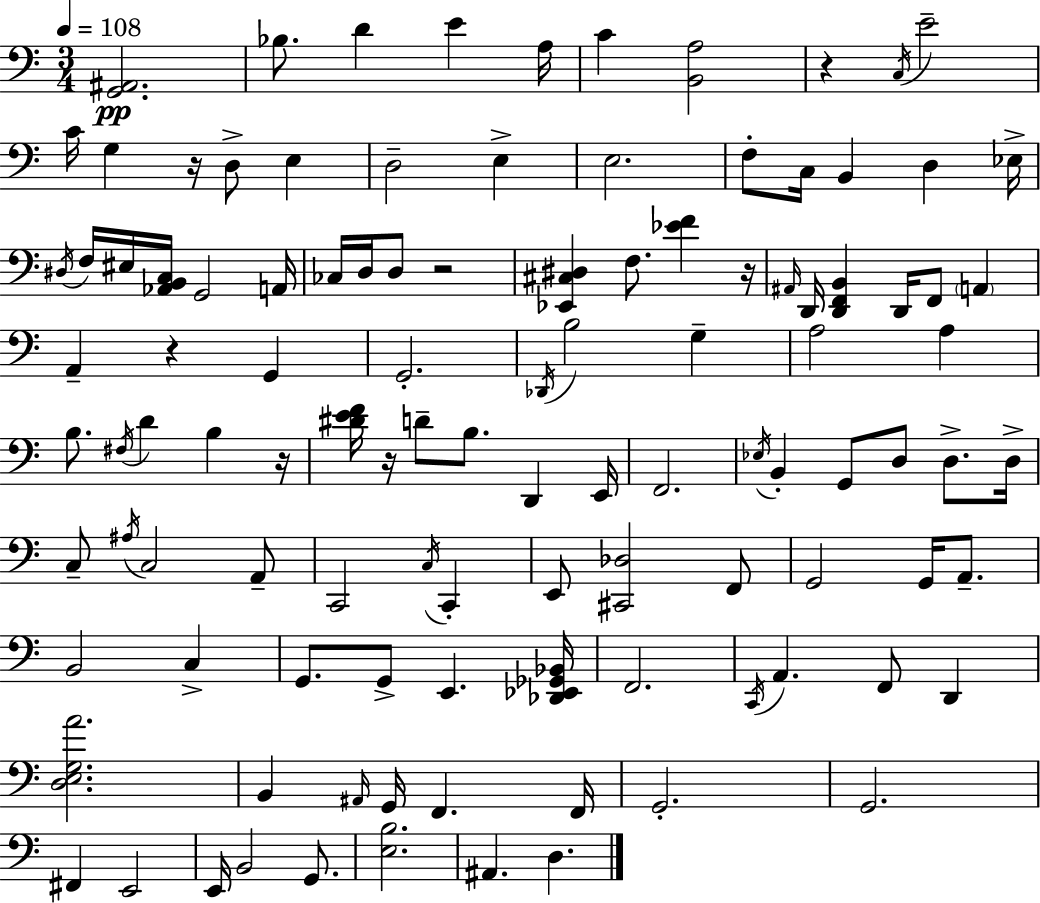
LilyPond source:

{
  \clef bass
  \numericTimeSignature
  \time 3/4
  \key a \minor
  \tempo 4 = 108
  <g, ais,>2.\pp | bes8. d'4 e'4 a16 | c'4 <b, a>2 | r4 \acciaccatura { c16 } e'2-- | \break c'16 g4 r16 d8-> e4 | d2-- e4-> | e2. | f8-. c16 b,4 d4 ees16-> | \break \acciaccatura { dis16 } f16 eis16 <aes, b, c>16 g,2 a,16 | ces16 d16 d8 r2 | <ees, cis dis>4 f8. <ees' f'>4 r16 | \grace { ais,16 } d,16 <d, f, b,>4 d,16 f,8 \parenthesize a,4 | \break a,4-- r4 g,4 | g,2.-. | \acciaccatura { des,16 } b2 g4-- | a2 a4 | \break b8. \acciaccatura { fis16 } d'4 b4 r16 | <dis' e' f'>16 r16 d'8-- b8. d,4 e,16 | f,2. | \acciaccatura { ees16 } b,4-. g,8 d8 d8.-> d16-> | \break c8-- \acciaccatura { ais16 } c2 a,8-- | c,2 \acciaccatura { c16 } c,4-. | e,8 <cis, des>2 f,8 | g,2 g,16 a,8.-- | \break b,2 c4-> | g,8. g,8-> e,4. <des, ees, ges, bes,>16 | f,2. | \acciaccatura { c,16 } a,4. f,8 d,4 | \break <d e g a'>2. | b,4 \grace { ais,16 } g,16 f,4. f,16 | g,2.-. | g,2. | \break fis,4 e,2 | e,16 b,2 g,8. | <e b>2. | ais,4. d4. | \break \bar "|."
}